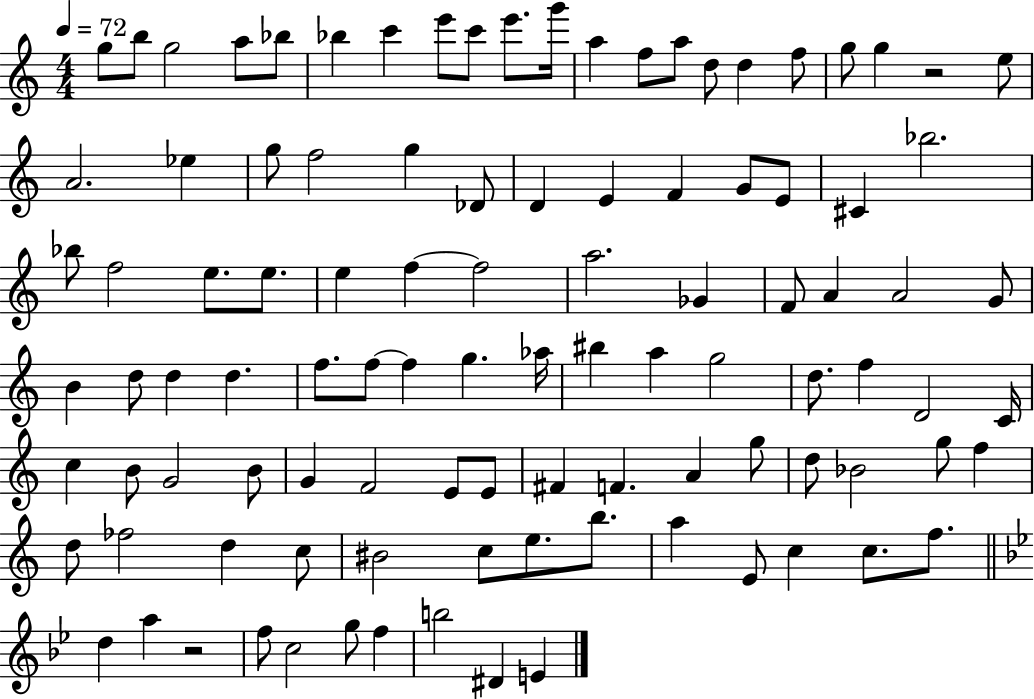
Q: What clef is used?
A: treble